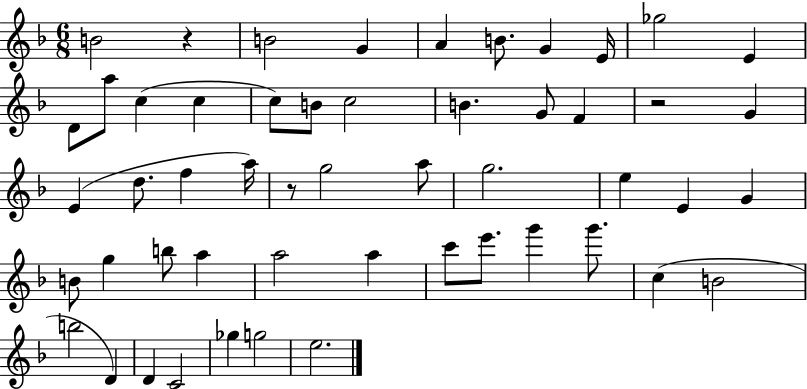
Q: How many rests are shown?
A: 3